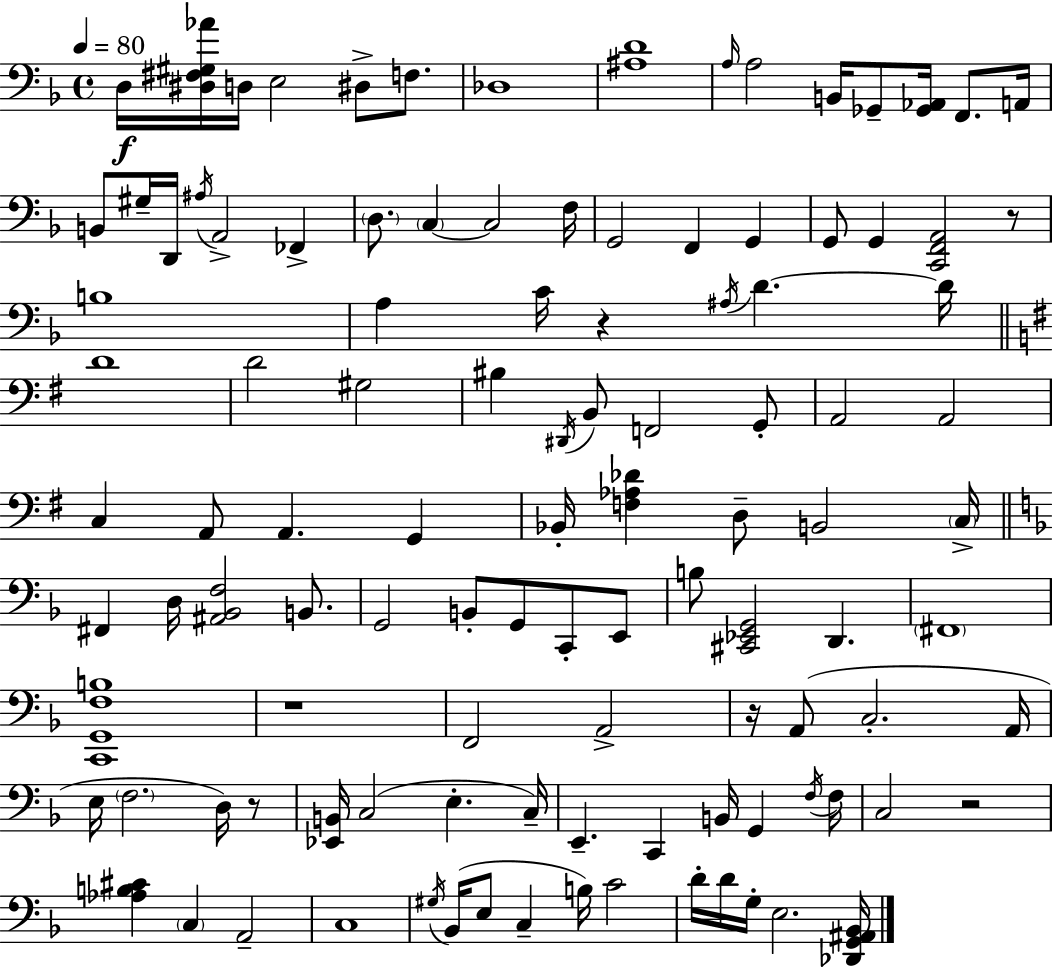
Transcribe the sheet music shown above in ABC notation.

X:1
T:
M:C
L:1/8
Q:1/4=80
K:F clef=bass
!f!D,/2 [^D,^F,^G,_A]/2 =D,/2 E,4 !accent!^D, =F,3/2 | _D,8 | [^A,D]8 | {A,/2} A,4 =B,,/2 !tenuto!_G,, [_G,,_A,,]/2 F,,3/2 =A,,/2 |
=B,, !tenuto!^G,/2 D,,/2 {/^A,/2} !accent!=A,,4 !accent!_F,,2 | D,3/2 C,2- C,4 F,/2 | G,,4 F,,2 G,,2 | G,, G,,2 [C,,F,,A,,]4 z |
=B,8 | A,2 C/2 z2 {/^A,/2} D3- D/2 ||
K:Em clef=bass
D8 | D4 ^G,4 | ^B,2 {/^D,,/2} =B,, =F,,4 .G,, | A,,4 A,,4 |
C,2 A,, A,,3 G,,2 | ._B,,/2 [=F,_A,_D]2 !tenuto!=D, =B,,4 !accent!C,/2 ||
K:Dm clef=bass
^F,,2 D,/2 [^A,,B,,=F,]4 =B,,3/2 | G,,4 .=B,, G,, .C,, E,, | =B, [^C,,_E,,G,,]4 D,,3 | ^F,,8 |
[C,,G,,F,=B,]8 | z8 | F,,4 !accent!A,,4 | z/2 (A,, .C,6 A,,/2 |
E,/2 F,6 D,/2) z | [_E,,=B,,]/2 (C,4 .=E,3 !tenuto!C,/2) | !tenuto!E,,3 C,,2 =B,,/2 G,,2 {/F,/2} F,/2 | C,4 z4 |
[_A,=B,^C]2 =C,2 !tenuto!=A,,4 | C,8 | {/^G,/2} (B,,/2 E, !tenuto!C,2 =B,/2) C4 | .D/2 D/2 .G,/2 E,6 [_D,,G,,^A,,B,,]/2 |]